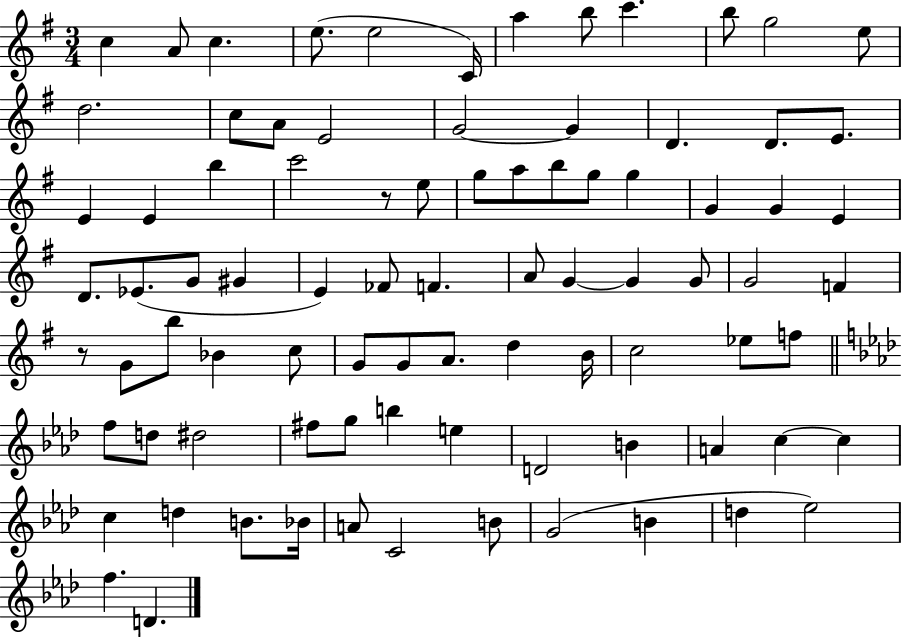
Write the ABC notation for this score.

X:1
T:
M:3/4
L:1/8
K:G
c2 A c3 | (e3/2 e4 C/2) | a2 b c'3 | b g4 e |
d6 | c A E4 | G4- G2 | D3 D3/2 E3/2 |
E2 E2 b2 | c'4 z e | g a b g g2 | G2 G2 E2 |
D3/2 (_E3/2 G ^G2 | E2) _F =F3 | A G2- G2 G | G4 =F2 |
z G b _B2 c | G G A3/2 d2 B/2 | c4 _e =f ||
K:Fm
f =d ^d4 | ^f g =b2 =e2 | =D4 =B2 | =A2 c2- c2 |
c2 =d2 =B3/2 _B/2 | =A C4 =B | (G4 =B2 | =d2 e4) |
f3 =D3 |]